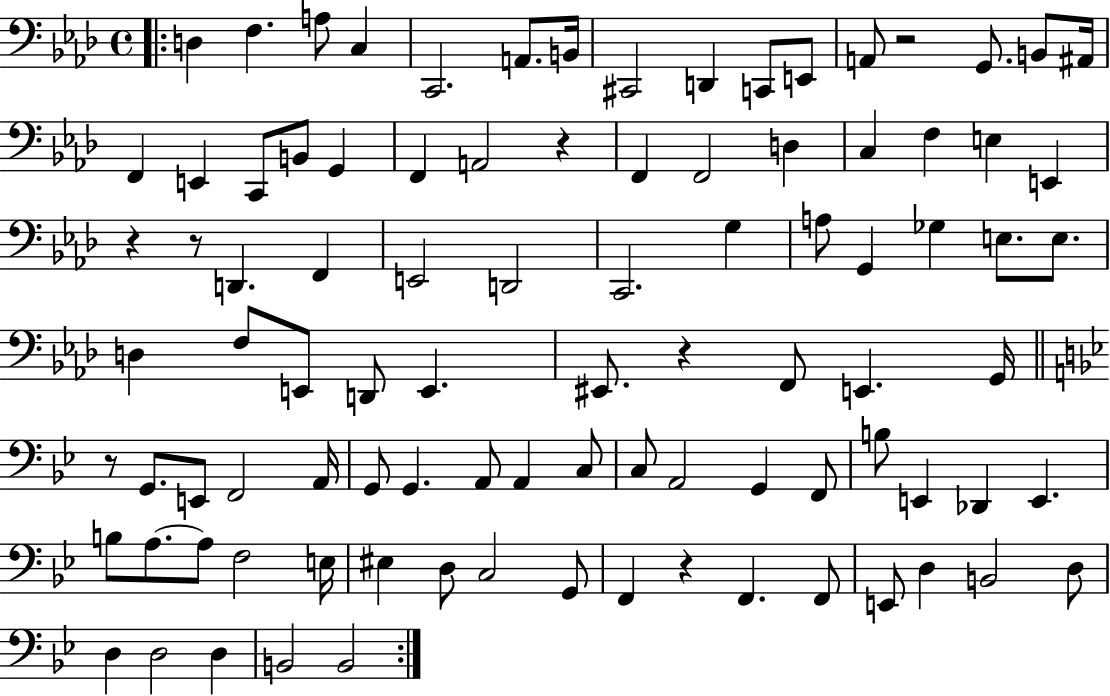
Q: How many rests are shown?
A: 7